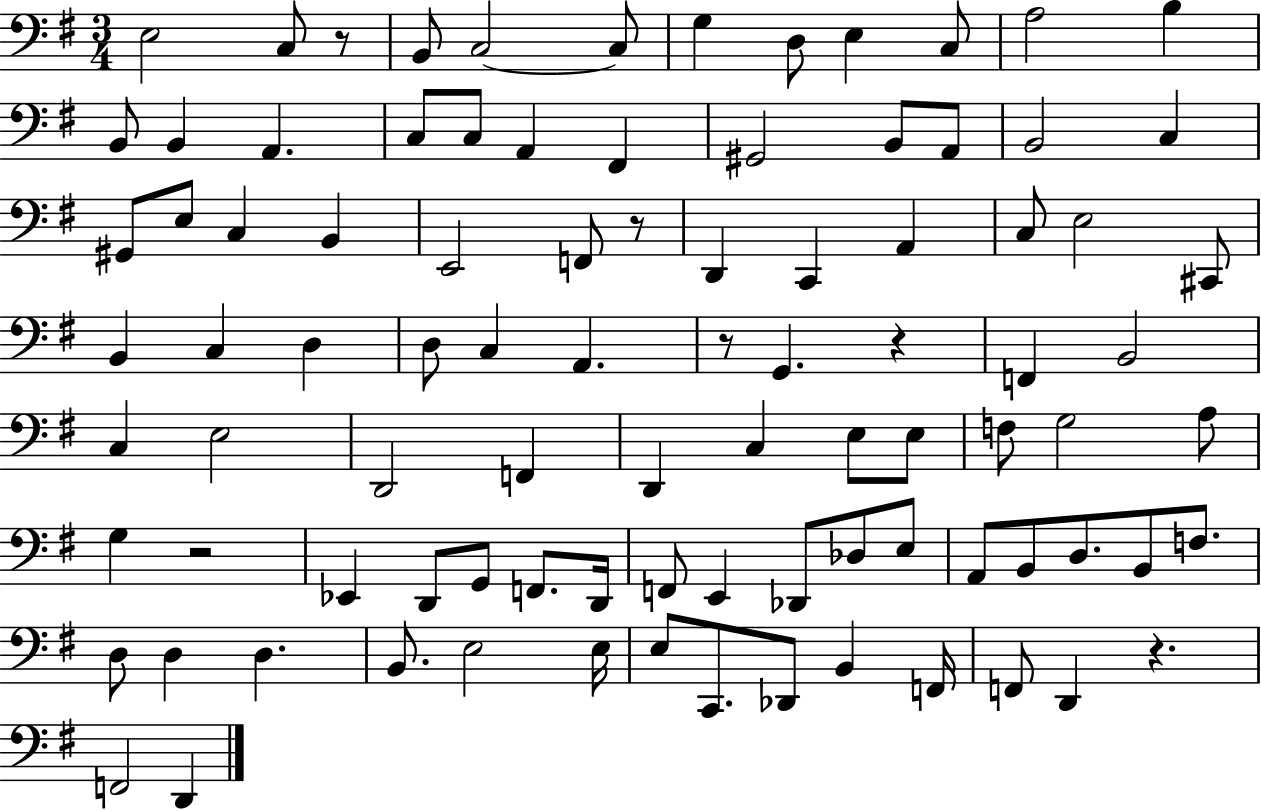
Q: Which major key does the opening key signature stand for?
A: G major